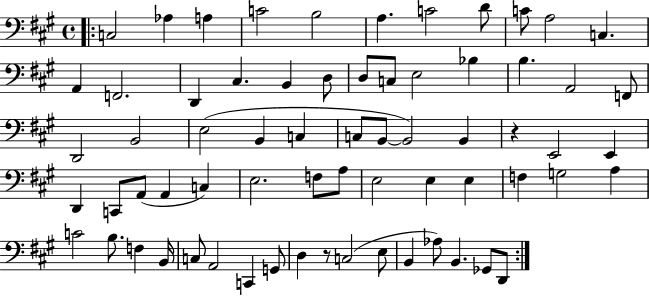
{
  \clef bass
  \time 4/4
  \defaultTimeSignature
  \key a \major
  \repeat volta 2 { \bar ".|:" c2 aes4 a4 | c'2 b2 | a4. c'2 d'8 | c'8 a2 c4. | \break a,4 f,2. | d,4 cis4. b,4 d8 | d8 c8 e2 bes4 | b4. a,2 f,8 | \break d,2 b,2 | e2( b,4 c4 | c8 b,8~ b,2) b,4 | r4 e,2 e,4 | \break d,4 c,8 a,8( a,4 c4) | e2. f8 a8 | e2 e4 e4 | f4 g2 a4 | \break c'2 b8. f4 b,16 | c8 a,2 c,4 g,8 | d4 r8 c2( e8 | b,4 aes8) b,4. ges,8 d,8 | \break }
}